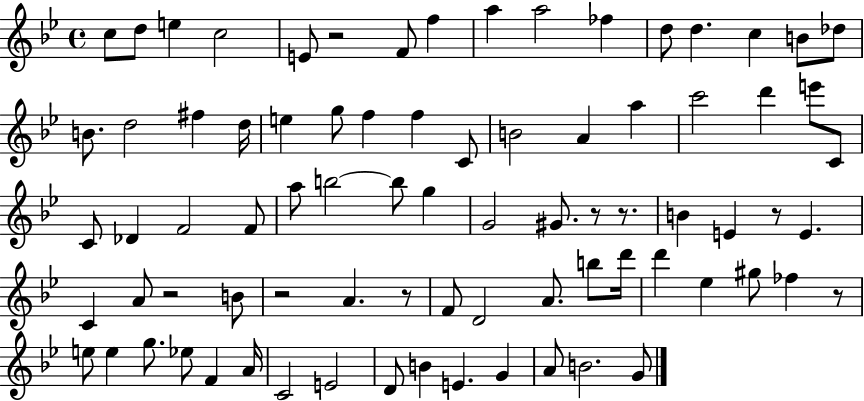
{
  \clef treble
  \time 4/4
  \defaultTimeSignature
  \key bes \major
  c''8 d''8 e''4 c''2 | e'8 r2 f'8 f''4 | a''4 a''2 fes''4 | d''8 d''4. c''4 b'8 des''8 | \break b'8. d''2 fis''4 d''16 | e''4 g''8 f''4 f''4 c'8 | b'2 a'4 a''4 | c'''2 d'''4 e'''8 c'8 | \break c'8 des'4 f'2 f'8 | a''8 b''2~ b''8 g''4 | g'2 gis'8. r8 r8. | b'4 e'4 r8 e'4. | \break c'4 a'8 r2 b'8 | r2 a'4. r8 | f'8 d'2 a'8. b''8 d'''16 | d'''4 ees''4 gis''8 fes''4 r8 | \break e''8 e''4 g''8. ees''8 f'4 a'16 | c'2 e'2 | d'8 b'4 e'4. g'4 | a'8 b'2. g'8 | \break \bar "|."
}